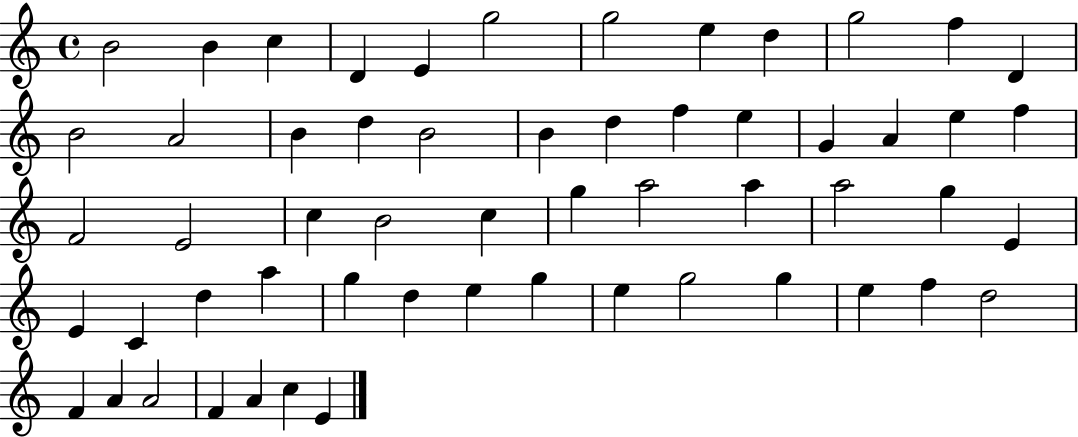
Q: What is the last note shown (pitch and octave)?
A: E4